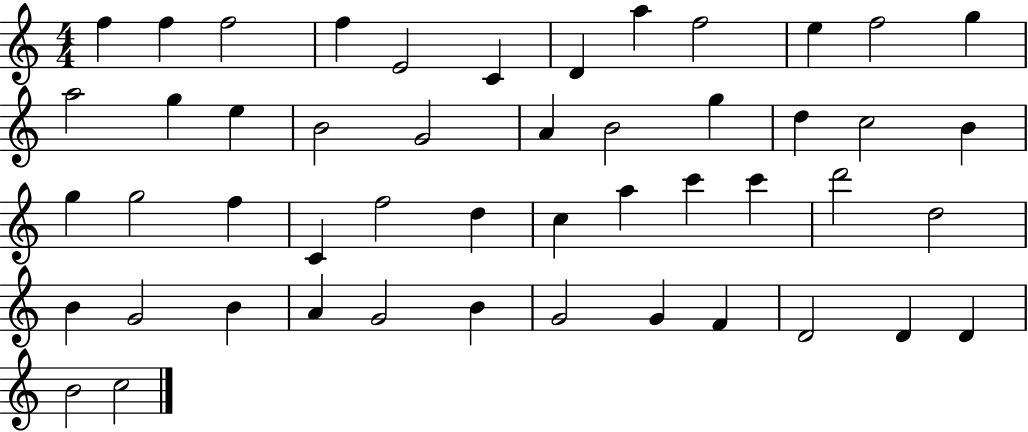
{
  \clef treble
  \numericTimeSignature
  \time 4/4
  \key c \major
  f''4 f''4 f''2 | f''4 e'2 c'4 | d'4 a''4 f''2 | e''4 f''2 g''4 | \break a''2 g''4 e''4 | b'2 g'2 | a'4 b'2 g''4 | d''4 c''2 b'4 | \break g''4 g''2 f''4 | c'4 f''2 d''4 | c''4 a''4 c'''4 c'''4 | d'''2 d''2 | \break b'4 g'2 b'4 | a'4 g'2 b'4 | g'2 g'4 f'4 | d'2 d'4 d'4 | \break b'2 c''2 | \bar "|."
}